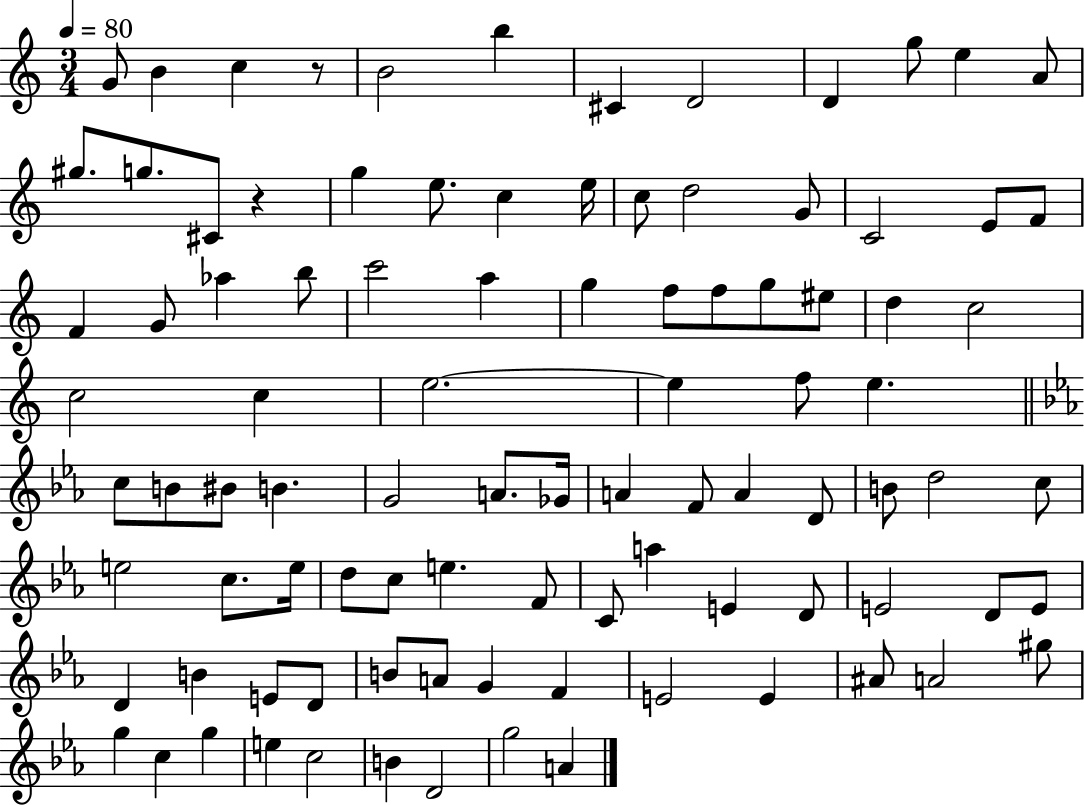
X:1
T:
M:3/4
L:1/8
Q:1/4=80
K:C
G B2 c2 z | B4 b2 | ^C2 D4 | D2 g e2 A |
^g3/2 =g3/2 ^C z2 | g2 e3/2 c2 e/2 | c d4 G | C4 E F |
F2 G _a2 b | c'4 a2 | g2 f f g ^e | d2 c4 |
c4 c2 | e6- | e2 f e3 ||
K:Eb
c =B ^B =B3 | G4 =A3/2 _G/2 | =A2 F =A2 D | =B d4 c |
=e4 c3/2 =e/2 | d c =e3 F | C =a2 =E2 D | =E4 D =E |
D2 =B2 =E D | =B =A G2 F2 | =E4 =E2 | ^A =A4 ^g |
g2 c2 g2 | =e2 c4 | =B2 D4 | g4 =A2 |]